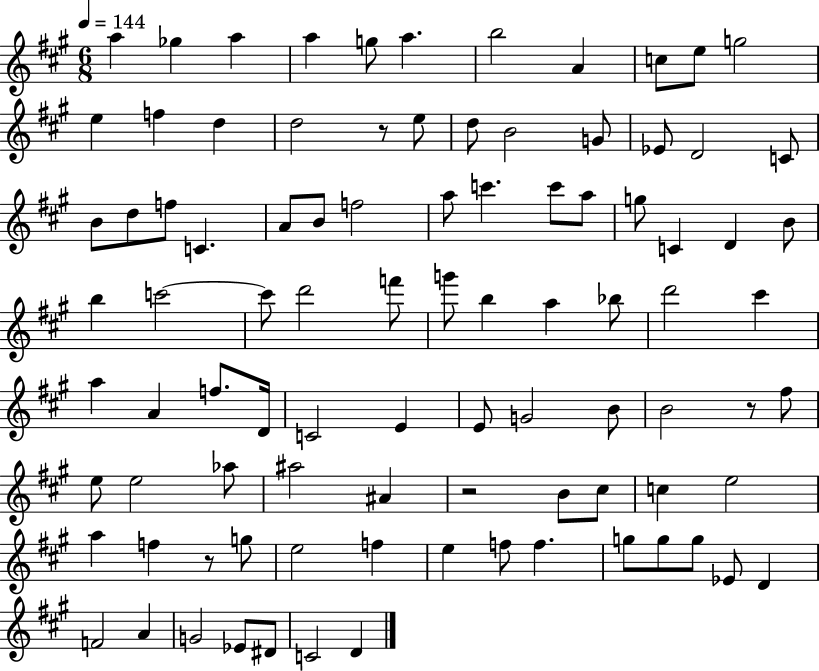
A5/q Gb5/q A5/q A5/q G5/e A5/q. B5/h A4/q C5/e E5/e G5/h E5/q F5/q D5/q D5/h R/e E5/e D5/e B4/h G4/e Eb4/e D4/h C4/e B4/e D5/e F5/e C4/q. A4/e B4/e F5/h A5/e C6/q. C6/e A5/e G5/e C4/q D4/q B4/e B5/q C6/h C6/e D6/h F6/e G6/e B5/q A5/q Bb5/e D6/h C#6/q A5/q A4/q F5/e. D4/s C4/h E4/q E4/e G4/h B4/e B4/h R/e F#5/e E5/e E5/h Ab5/e A#5/h A#4/q R/h B4/e C#5/e C5/q E5/h A5/q F5/q R/e G5/e E5/h F5/q E5/q F5/e F5/q. G5/e G5/e G5/e Eb4/e D4/q F4/h A4/q G4/h Eb4/e D#4/e C4/h D4/q